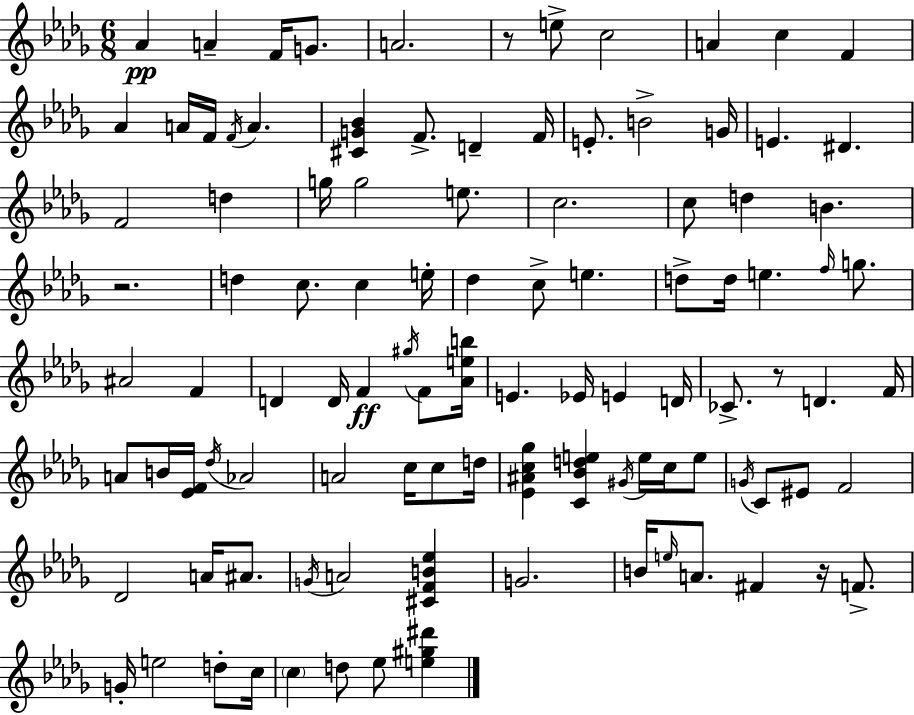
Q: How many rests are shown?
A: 4